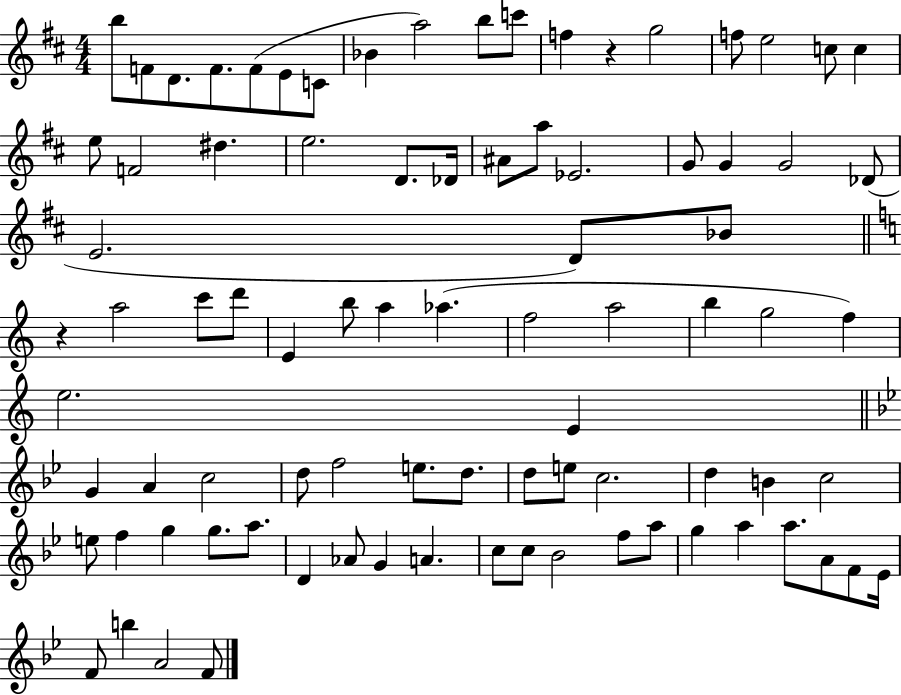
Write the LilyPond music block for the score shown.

{
  \clef treble
  \numericTimeSignature
  \time 4/4
  \key d \major
  b''8 f'8 d'8. f'8. f'8( e'8 c'8 | bes'4 a''2) b''8 c'''8 | f''4 r4 g''2 | f''8 e''2 c''8 c''4 | \break e''8 f'2 dis''4. | e''2. d'8. des'16 | ais'8 a''8 ees'2. | g'8 g'4 g'2 des'8( | \break e'2. d'8) bes'8 | \bar "||" \break \key a \minor r4 a''2 c'''8 d'''8 | e'4 b''8 a''4 aes''4.( | f''2 a''2 | b''4 g''2 f''4) | \break e''2. e'4 | \bar "||" \break \key bes \major g'4 a'4 c''2 | d''8 f''2 e''8. d''8. | d''8 e''8 c''2. | d''4 b'4 c''2 | \break e''8 f''4 g''4 g''8. a''8. | d'4 aes'8 g'4 a'4. | c''8 c''8 bes'2 f''8 a''8 | g''4 a''4 a''8. a'8 f'8 ees'16 | \break f'8 b''4 a'2 f'8 | \bar "|."
}